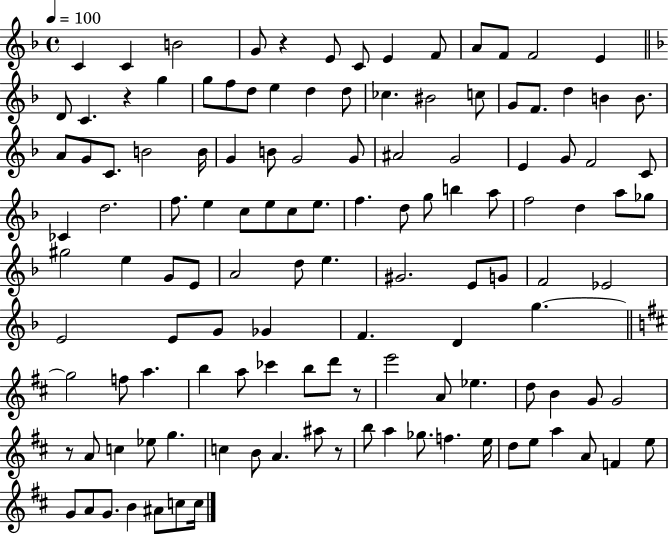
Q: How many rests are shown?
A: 5